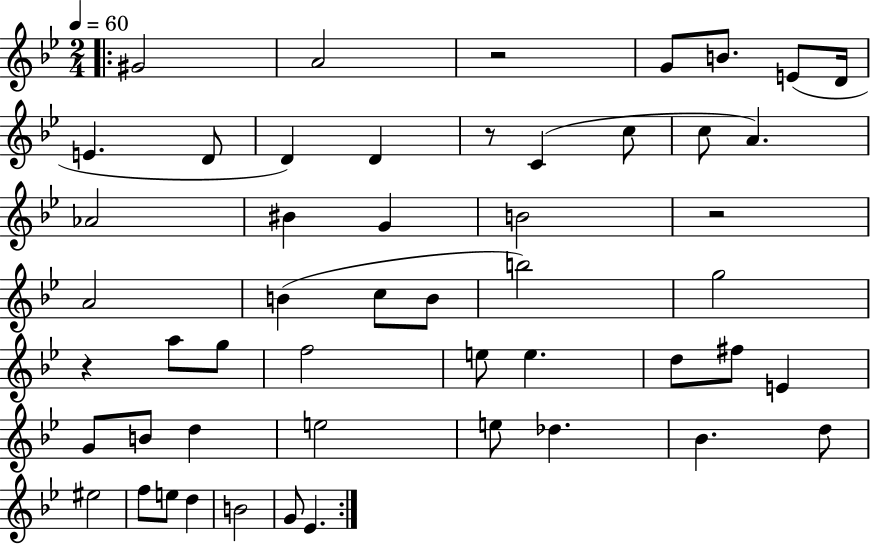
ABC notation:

X:1
T:
M:2/4
L:1/8
Q:1/4=60
K:Bb
|: ^G4 | A4 | z4 | G =B3/2 (=E D/2 |
=E3 D | D2) D2 | z (C2 c | c A3) |
_A4 | ^B2 G2 | =B4 | z4 |
A4 | (=B2 c =B | =b4) | g4 |
z2 a g | f4 | =e =e3 | d ^f =E2 |
G =B d2 | =e4 | =e _d3 | B3 d |
^e4 | f =e d2 | =B4 | G E3 :|